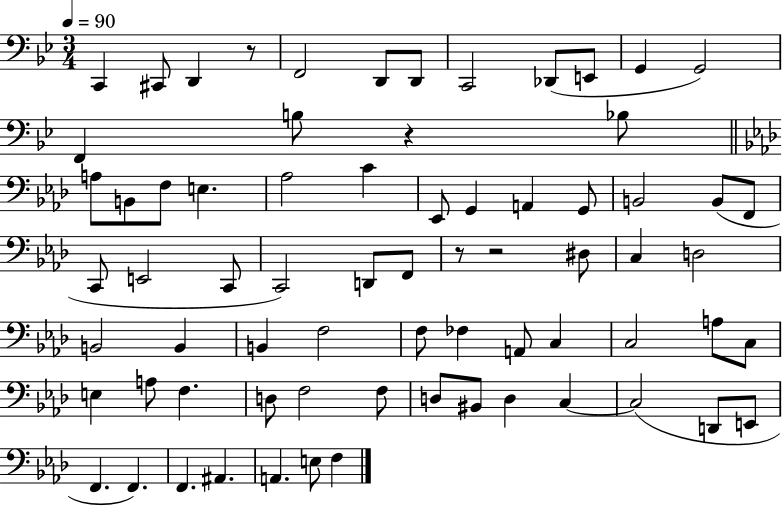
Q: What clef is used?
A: bass